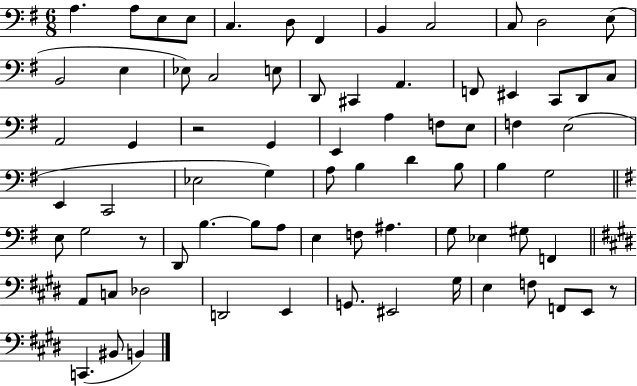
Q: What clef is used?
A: bass